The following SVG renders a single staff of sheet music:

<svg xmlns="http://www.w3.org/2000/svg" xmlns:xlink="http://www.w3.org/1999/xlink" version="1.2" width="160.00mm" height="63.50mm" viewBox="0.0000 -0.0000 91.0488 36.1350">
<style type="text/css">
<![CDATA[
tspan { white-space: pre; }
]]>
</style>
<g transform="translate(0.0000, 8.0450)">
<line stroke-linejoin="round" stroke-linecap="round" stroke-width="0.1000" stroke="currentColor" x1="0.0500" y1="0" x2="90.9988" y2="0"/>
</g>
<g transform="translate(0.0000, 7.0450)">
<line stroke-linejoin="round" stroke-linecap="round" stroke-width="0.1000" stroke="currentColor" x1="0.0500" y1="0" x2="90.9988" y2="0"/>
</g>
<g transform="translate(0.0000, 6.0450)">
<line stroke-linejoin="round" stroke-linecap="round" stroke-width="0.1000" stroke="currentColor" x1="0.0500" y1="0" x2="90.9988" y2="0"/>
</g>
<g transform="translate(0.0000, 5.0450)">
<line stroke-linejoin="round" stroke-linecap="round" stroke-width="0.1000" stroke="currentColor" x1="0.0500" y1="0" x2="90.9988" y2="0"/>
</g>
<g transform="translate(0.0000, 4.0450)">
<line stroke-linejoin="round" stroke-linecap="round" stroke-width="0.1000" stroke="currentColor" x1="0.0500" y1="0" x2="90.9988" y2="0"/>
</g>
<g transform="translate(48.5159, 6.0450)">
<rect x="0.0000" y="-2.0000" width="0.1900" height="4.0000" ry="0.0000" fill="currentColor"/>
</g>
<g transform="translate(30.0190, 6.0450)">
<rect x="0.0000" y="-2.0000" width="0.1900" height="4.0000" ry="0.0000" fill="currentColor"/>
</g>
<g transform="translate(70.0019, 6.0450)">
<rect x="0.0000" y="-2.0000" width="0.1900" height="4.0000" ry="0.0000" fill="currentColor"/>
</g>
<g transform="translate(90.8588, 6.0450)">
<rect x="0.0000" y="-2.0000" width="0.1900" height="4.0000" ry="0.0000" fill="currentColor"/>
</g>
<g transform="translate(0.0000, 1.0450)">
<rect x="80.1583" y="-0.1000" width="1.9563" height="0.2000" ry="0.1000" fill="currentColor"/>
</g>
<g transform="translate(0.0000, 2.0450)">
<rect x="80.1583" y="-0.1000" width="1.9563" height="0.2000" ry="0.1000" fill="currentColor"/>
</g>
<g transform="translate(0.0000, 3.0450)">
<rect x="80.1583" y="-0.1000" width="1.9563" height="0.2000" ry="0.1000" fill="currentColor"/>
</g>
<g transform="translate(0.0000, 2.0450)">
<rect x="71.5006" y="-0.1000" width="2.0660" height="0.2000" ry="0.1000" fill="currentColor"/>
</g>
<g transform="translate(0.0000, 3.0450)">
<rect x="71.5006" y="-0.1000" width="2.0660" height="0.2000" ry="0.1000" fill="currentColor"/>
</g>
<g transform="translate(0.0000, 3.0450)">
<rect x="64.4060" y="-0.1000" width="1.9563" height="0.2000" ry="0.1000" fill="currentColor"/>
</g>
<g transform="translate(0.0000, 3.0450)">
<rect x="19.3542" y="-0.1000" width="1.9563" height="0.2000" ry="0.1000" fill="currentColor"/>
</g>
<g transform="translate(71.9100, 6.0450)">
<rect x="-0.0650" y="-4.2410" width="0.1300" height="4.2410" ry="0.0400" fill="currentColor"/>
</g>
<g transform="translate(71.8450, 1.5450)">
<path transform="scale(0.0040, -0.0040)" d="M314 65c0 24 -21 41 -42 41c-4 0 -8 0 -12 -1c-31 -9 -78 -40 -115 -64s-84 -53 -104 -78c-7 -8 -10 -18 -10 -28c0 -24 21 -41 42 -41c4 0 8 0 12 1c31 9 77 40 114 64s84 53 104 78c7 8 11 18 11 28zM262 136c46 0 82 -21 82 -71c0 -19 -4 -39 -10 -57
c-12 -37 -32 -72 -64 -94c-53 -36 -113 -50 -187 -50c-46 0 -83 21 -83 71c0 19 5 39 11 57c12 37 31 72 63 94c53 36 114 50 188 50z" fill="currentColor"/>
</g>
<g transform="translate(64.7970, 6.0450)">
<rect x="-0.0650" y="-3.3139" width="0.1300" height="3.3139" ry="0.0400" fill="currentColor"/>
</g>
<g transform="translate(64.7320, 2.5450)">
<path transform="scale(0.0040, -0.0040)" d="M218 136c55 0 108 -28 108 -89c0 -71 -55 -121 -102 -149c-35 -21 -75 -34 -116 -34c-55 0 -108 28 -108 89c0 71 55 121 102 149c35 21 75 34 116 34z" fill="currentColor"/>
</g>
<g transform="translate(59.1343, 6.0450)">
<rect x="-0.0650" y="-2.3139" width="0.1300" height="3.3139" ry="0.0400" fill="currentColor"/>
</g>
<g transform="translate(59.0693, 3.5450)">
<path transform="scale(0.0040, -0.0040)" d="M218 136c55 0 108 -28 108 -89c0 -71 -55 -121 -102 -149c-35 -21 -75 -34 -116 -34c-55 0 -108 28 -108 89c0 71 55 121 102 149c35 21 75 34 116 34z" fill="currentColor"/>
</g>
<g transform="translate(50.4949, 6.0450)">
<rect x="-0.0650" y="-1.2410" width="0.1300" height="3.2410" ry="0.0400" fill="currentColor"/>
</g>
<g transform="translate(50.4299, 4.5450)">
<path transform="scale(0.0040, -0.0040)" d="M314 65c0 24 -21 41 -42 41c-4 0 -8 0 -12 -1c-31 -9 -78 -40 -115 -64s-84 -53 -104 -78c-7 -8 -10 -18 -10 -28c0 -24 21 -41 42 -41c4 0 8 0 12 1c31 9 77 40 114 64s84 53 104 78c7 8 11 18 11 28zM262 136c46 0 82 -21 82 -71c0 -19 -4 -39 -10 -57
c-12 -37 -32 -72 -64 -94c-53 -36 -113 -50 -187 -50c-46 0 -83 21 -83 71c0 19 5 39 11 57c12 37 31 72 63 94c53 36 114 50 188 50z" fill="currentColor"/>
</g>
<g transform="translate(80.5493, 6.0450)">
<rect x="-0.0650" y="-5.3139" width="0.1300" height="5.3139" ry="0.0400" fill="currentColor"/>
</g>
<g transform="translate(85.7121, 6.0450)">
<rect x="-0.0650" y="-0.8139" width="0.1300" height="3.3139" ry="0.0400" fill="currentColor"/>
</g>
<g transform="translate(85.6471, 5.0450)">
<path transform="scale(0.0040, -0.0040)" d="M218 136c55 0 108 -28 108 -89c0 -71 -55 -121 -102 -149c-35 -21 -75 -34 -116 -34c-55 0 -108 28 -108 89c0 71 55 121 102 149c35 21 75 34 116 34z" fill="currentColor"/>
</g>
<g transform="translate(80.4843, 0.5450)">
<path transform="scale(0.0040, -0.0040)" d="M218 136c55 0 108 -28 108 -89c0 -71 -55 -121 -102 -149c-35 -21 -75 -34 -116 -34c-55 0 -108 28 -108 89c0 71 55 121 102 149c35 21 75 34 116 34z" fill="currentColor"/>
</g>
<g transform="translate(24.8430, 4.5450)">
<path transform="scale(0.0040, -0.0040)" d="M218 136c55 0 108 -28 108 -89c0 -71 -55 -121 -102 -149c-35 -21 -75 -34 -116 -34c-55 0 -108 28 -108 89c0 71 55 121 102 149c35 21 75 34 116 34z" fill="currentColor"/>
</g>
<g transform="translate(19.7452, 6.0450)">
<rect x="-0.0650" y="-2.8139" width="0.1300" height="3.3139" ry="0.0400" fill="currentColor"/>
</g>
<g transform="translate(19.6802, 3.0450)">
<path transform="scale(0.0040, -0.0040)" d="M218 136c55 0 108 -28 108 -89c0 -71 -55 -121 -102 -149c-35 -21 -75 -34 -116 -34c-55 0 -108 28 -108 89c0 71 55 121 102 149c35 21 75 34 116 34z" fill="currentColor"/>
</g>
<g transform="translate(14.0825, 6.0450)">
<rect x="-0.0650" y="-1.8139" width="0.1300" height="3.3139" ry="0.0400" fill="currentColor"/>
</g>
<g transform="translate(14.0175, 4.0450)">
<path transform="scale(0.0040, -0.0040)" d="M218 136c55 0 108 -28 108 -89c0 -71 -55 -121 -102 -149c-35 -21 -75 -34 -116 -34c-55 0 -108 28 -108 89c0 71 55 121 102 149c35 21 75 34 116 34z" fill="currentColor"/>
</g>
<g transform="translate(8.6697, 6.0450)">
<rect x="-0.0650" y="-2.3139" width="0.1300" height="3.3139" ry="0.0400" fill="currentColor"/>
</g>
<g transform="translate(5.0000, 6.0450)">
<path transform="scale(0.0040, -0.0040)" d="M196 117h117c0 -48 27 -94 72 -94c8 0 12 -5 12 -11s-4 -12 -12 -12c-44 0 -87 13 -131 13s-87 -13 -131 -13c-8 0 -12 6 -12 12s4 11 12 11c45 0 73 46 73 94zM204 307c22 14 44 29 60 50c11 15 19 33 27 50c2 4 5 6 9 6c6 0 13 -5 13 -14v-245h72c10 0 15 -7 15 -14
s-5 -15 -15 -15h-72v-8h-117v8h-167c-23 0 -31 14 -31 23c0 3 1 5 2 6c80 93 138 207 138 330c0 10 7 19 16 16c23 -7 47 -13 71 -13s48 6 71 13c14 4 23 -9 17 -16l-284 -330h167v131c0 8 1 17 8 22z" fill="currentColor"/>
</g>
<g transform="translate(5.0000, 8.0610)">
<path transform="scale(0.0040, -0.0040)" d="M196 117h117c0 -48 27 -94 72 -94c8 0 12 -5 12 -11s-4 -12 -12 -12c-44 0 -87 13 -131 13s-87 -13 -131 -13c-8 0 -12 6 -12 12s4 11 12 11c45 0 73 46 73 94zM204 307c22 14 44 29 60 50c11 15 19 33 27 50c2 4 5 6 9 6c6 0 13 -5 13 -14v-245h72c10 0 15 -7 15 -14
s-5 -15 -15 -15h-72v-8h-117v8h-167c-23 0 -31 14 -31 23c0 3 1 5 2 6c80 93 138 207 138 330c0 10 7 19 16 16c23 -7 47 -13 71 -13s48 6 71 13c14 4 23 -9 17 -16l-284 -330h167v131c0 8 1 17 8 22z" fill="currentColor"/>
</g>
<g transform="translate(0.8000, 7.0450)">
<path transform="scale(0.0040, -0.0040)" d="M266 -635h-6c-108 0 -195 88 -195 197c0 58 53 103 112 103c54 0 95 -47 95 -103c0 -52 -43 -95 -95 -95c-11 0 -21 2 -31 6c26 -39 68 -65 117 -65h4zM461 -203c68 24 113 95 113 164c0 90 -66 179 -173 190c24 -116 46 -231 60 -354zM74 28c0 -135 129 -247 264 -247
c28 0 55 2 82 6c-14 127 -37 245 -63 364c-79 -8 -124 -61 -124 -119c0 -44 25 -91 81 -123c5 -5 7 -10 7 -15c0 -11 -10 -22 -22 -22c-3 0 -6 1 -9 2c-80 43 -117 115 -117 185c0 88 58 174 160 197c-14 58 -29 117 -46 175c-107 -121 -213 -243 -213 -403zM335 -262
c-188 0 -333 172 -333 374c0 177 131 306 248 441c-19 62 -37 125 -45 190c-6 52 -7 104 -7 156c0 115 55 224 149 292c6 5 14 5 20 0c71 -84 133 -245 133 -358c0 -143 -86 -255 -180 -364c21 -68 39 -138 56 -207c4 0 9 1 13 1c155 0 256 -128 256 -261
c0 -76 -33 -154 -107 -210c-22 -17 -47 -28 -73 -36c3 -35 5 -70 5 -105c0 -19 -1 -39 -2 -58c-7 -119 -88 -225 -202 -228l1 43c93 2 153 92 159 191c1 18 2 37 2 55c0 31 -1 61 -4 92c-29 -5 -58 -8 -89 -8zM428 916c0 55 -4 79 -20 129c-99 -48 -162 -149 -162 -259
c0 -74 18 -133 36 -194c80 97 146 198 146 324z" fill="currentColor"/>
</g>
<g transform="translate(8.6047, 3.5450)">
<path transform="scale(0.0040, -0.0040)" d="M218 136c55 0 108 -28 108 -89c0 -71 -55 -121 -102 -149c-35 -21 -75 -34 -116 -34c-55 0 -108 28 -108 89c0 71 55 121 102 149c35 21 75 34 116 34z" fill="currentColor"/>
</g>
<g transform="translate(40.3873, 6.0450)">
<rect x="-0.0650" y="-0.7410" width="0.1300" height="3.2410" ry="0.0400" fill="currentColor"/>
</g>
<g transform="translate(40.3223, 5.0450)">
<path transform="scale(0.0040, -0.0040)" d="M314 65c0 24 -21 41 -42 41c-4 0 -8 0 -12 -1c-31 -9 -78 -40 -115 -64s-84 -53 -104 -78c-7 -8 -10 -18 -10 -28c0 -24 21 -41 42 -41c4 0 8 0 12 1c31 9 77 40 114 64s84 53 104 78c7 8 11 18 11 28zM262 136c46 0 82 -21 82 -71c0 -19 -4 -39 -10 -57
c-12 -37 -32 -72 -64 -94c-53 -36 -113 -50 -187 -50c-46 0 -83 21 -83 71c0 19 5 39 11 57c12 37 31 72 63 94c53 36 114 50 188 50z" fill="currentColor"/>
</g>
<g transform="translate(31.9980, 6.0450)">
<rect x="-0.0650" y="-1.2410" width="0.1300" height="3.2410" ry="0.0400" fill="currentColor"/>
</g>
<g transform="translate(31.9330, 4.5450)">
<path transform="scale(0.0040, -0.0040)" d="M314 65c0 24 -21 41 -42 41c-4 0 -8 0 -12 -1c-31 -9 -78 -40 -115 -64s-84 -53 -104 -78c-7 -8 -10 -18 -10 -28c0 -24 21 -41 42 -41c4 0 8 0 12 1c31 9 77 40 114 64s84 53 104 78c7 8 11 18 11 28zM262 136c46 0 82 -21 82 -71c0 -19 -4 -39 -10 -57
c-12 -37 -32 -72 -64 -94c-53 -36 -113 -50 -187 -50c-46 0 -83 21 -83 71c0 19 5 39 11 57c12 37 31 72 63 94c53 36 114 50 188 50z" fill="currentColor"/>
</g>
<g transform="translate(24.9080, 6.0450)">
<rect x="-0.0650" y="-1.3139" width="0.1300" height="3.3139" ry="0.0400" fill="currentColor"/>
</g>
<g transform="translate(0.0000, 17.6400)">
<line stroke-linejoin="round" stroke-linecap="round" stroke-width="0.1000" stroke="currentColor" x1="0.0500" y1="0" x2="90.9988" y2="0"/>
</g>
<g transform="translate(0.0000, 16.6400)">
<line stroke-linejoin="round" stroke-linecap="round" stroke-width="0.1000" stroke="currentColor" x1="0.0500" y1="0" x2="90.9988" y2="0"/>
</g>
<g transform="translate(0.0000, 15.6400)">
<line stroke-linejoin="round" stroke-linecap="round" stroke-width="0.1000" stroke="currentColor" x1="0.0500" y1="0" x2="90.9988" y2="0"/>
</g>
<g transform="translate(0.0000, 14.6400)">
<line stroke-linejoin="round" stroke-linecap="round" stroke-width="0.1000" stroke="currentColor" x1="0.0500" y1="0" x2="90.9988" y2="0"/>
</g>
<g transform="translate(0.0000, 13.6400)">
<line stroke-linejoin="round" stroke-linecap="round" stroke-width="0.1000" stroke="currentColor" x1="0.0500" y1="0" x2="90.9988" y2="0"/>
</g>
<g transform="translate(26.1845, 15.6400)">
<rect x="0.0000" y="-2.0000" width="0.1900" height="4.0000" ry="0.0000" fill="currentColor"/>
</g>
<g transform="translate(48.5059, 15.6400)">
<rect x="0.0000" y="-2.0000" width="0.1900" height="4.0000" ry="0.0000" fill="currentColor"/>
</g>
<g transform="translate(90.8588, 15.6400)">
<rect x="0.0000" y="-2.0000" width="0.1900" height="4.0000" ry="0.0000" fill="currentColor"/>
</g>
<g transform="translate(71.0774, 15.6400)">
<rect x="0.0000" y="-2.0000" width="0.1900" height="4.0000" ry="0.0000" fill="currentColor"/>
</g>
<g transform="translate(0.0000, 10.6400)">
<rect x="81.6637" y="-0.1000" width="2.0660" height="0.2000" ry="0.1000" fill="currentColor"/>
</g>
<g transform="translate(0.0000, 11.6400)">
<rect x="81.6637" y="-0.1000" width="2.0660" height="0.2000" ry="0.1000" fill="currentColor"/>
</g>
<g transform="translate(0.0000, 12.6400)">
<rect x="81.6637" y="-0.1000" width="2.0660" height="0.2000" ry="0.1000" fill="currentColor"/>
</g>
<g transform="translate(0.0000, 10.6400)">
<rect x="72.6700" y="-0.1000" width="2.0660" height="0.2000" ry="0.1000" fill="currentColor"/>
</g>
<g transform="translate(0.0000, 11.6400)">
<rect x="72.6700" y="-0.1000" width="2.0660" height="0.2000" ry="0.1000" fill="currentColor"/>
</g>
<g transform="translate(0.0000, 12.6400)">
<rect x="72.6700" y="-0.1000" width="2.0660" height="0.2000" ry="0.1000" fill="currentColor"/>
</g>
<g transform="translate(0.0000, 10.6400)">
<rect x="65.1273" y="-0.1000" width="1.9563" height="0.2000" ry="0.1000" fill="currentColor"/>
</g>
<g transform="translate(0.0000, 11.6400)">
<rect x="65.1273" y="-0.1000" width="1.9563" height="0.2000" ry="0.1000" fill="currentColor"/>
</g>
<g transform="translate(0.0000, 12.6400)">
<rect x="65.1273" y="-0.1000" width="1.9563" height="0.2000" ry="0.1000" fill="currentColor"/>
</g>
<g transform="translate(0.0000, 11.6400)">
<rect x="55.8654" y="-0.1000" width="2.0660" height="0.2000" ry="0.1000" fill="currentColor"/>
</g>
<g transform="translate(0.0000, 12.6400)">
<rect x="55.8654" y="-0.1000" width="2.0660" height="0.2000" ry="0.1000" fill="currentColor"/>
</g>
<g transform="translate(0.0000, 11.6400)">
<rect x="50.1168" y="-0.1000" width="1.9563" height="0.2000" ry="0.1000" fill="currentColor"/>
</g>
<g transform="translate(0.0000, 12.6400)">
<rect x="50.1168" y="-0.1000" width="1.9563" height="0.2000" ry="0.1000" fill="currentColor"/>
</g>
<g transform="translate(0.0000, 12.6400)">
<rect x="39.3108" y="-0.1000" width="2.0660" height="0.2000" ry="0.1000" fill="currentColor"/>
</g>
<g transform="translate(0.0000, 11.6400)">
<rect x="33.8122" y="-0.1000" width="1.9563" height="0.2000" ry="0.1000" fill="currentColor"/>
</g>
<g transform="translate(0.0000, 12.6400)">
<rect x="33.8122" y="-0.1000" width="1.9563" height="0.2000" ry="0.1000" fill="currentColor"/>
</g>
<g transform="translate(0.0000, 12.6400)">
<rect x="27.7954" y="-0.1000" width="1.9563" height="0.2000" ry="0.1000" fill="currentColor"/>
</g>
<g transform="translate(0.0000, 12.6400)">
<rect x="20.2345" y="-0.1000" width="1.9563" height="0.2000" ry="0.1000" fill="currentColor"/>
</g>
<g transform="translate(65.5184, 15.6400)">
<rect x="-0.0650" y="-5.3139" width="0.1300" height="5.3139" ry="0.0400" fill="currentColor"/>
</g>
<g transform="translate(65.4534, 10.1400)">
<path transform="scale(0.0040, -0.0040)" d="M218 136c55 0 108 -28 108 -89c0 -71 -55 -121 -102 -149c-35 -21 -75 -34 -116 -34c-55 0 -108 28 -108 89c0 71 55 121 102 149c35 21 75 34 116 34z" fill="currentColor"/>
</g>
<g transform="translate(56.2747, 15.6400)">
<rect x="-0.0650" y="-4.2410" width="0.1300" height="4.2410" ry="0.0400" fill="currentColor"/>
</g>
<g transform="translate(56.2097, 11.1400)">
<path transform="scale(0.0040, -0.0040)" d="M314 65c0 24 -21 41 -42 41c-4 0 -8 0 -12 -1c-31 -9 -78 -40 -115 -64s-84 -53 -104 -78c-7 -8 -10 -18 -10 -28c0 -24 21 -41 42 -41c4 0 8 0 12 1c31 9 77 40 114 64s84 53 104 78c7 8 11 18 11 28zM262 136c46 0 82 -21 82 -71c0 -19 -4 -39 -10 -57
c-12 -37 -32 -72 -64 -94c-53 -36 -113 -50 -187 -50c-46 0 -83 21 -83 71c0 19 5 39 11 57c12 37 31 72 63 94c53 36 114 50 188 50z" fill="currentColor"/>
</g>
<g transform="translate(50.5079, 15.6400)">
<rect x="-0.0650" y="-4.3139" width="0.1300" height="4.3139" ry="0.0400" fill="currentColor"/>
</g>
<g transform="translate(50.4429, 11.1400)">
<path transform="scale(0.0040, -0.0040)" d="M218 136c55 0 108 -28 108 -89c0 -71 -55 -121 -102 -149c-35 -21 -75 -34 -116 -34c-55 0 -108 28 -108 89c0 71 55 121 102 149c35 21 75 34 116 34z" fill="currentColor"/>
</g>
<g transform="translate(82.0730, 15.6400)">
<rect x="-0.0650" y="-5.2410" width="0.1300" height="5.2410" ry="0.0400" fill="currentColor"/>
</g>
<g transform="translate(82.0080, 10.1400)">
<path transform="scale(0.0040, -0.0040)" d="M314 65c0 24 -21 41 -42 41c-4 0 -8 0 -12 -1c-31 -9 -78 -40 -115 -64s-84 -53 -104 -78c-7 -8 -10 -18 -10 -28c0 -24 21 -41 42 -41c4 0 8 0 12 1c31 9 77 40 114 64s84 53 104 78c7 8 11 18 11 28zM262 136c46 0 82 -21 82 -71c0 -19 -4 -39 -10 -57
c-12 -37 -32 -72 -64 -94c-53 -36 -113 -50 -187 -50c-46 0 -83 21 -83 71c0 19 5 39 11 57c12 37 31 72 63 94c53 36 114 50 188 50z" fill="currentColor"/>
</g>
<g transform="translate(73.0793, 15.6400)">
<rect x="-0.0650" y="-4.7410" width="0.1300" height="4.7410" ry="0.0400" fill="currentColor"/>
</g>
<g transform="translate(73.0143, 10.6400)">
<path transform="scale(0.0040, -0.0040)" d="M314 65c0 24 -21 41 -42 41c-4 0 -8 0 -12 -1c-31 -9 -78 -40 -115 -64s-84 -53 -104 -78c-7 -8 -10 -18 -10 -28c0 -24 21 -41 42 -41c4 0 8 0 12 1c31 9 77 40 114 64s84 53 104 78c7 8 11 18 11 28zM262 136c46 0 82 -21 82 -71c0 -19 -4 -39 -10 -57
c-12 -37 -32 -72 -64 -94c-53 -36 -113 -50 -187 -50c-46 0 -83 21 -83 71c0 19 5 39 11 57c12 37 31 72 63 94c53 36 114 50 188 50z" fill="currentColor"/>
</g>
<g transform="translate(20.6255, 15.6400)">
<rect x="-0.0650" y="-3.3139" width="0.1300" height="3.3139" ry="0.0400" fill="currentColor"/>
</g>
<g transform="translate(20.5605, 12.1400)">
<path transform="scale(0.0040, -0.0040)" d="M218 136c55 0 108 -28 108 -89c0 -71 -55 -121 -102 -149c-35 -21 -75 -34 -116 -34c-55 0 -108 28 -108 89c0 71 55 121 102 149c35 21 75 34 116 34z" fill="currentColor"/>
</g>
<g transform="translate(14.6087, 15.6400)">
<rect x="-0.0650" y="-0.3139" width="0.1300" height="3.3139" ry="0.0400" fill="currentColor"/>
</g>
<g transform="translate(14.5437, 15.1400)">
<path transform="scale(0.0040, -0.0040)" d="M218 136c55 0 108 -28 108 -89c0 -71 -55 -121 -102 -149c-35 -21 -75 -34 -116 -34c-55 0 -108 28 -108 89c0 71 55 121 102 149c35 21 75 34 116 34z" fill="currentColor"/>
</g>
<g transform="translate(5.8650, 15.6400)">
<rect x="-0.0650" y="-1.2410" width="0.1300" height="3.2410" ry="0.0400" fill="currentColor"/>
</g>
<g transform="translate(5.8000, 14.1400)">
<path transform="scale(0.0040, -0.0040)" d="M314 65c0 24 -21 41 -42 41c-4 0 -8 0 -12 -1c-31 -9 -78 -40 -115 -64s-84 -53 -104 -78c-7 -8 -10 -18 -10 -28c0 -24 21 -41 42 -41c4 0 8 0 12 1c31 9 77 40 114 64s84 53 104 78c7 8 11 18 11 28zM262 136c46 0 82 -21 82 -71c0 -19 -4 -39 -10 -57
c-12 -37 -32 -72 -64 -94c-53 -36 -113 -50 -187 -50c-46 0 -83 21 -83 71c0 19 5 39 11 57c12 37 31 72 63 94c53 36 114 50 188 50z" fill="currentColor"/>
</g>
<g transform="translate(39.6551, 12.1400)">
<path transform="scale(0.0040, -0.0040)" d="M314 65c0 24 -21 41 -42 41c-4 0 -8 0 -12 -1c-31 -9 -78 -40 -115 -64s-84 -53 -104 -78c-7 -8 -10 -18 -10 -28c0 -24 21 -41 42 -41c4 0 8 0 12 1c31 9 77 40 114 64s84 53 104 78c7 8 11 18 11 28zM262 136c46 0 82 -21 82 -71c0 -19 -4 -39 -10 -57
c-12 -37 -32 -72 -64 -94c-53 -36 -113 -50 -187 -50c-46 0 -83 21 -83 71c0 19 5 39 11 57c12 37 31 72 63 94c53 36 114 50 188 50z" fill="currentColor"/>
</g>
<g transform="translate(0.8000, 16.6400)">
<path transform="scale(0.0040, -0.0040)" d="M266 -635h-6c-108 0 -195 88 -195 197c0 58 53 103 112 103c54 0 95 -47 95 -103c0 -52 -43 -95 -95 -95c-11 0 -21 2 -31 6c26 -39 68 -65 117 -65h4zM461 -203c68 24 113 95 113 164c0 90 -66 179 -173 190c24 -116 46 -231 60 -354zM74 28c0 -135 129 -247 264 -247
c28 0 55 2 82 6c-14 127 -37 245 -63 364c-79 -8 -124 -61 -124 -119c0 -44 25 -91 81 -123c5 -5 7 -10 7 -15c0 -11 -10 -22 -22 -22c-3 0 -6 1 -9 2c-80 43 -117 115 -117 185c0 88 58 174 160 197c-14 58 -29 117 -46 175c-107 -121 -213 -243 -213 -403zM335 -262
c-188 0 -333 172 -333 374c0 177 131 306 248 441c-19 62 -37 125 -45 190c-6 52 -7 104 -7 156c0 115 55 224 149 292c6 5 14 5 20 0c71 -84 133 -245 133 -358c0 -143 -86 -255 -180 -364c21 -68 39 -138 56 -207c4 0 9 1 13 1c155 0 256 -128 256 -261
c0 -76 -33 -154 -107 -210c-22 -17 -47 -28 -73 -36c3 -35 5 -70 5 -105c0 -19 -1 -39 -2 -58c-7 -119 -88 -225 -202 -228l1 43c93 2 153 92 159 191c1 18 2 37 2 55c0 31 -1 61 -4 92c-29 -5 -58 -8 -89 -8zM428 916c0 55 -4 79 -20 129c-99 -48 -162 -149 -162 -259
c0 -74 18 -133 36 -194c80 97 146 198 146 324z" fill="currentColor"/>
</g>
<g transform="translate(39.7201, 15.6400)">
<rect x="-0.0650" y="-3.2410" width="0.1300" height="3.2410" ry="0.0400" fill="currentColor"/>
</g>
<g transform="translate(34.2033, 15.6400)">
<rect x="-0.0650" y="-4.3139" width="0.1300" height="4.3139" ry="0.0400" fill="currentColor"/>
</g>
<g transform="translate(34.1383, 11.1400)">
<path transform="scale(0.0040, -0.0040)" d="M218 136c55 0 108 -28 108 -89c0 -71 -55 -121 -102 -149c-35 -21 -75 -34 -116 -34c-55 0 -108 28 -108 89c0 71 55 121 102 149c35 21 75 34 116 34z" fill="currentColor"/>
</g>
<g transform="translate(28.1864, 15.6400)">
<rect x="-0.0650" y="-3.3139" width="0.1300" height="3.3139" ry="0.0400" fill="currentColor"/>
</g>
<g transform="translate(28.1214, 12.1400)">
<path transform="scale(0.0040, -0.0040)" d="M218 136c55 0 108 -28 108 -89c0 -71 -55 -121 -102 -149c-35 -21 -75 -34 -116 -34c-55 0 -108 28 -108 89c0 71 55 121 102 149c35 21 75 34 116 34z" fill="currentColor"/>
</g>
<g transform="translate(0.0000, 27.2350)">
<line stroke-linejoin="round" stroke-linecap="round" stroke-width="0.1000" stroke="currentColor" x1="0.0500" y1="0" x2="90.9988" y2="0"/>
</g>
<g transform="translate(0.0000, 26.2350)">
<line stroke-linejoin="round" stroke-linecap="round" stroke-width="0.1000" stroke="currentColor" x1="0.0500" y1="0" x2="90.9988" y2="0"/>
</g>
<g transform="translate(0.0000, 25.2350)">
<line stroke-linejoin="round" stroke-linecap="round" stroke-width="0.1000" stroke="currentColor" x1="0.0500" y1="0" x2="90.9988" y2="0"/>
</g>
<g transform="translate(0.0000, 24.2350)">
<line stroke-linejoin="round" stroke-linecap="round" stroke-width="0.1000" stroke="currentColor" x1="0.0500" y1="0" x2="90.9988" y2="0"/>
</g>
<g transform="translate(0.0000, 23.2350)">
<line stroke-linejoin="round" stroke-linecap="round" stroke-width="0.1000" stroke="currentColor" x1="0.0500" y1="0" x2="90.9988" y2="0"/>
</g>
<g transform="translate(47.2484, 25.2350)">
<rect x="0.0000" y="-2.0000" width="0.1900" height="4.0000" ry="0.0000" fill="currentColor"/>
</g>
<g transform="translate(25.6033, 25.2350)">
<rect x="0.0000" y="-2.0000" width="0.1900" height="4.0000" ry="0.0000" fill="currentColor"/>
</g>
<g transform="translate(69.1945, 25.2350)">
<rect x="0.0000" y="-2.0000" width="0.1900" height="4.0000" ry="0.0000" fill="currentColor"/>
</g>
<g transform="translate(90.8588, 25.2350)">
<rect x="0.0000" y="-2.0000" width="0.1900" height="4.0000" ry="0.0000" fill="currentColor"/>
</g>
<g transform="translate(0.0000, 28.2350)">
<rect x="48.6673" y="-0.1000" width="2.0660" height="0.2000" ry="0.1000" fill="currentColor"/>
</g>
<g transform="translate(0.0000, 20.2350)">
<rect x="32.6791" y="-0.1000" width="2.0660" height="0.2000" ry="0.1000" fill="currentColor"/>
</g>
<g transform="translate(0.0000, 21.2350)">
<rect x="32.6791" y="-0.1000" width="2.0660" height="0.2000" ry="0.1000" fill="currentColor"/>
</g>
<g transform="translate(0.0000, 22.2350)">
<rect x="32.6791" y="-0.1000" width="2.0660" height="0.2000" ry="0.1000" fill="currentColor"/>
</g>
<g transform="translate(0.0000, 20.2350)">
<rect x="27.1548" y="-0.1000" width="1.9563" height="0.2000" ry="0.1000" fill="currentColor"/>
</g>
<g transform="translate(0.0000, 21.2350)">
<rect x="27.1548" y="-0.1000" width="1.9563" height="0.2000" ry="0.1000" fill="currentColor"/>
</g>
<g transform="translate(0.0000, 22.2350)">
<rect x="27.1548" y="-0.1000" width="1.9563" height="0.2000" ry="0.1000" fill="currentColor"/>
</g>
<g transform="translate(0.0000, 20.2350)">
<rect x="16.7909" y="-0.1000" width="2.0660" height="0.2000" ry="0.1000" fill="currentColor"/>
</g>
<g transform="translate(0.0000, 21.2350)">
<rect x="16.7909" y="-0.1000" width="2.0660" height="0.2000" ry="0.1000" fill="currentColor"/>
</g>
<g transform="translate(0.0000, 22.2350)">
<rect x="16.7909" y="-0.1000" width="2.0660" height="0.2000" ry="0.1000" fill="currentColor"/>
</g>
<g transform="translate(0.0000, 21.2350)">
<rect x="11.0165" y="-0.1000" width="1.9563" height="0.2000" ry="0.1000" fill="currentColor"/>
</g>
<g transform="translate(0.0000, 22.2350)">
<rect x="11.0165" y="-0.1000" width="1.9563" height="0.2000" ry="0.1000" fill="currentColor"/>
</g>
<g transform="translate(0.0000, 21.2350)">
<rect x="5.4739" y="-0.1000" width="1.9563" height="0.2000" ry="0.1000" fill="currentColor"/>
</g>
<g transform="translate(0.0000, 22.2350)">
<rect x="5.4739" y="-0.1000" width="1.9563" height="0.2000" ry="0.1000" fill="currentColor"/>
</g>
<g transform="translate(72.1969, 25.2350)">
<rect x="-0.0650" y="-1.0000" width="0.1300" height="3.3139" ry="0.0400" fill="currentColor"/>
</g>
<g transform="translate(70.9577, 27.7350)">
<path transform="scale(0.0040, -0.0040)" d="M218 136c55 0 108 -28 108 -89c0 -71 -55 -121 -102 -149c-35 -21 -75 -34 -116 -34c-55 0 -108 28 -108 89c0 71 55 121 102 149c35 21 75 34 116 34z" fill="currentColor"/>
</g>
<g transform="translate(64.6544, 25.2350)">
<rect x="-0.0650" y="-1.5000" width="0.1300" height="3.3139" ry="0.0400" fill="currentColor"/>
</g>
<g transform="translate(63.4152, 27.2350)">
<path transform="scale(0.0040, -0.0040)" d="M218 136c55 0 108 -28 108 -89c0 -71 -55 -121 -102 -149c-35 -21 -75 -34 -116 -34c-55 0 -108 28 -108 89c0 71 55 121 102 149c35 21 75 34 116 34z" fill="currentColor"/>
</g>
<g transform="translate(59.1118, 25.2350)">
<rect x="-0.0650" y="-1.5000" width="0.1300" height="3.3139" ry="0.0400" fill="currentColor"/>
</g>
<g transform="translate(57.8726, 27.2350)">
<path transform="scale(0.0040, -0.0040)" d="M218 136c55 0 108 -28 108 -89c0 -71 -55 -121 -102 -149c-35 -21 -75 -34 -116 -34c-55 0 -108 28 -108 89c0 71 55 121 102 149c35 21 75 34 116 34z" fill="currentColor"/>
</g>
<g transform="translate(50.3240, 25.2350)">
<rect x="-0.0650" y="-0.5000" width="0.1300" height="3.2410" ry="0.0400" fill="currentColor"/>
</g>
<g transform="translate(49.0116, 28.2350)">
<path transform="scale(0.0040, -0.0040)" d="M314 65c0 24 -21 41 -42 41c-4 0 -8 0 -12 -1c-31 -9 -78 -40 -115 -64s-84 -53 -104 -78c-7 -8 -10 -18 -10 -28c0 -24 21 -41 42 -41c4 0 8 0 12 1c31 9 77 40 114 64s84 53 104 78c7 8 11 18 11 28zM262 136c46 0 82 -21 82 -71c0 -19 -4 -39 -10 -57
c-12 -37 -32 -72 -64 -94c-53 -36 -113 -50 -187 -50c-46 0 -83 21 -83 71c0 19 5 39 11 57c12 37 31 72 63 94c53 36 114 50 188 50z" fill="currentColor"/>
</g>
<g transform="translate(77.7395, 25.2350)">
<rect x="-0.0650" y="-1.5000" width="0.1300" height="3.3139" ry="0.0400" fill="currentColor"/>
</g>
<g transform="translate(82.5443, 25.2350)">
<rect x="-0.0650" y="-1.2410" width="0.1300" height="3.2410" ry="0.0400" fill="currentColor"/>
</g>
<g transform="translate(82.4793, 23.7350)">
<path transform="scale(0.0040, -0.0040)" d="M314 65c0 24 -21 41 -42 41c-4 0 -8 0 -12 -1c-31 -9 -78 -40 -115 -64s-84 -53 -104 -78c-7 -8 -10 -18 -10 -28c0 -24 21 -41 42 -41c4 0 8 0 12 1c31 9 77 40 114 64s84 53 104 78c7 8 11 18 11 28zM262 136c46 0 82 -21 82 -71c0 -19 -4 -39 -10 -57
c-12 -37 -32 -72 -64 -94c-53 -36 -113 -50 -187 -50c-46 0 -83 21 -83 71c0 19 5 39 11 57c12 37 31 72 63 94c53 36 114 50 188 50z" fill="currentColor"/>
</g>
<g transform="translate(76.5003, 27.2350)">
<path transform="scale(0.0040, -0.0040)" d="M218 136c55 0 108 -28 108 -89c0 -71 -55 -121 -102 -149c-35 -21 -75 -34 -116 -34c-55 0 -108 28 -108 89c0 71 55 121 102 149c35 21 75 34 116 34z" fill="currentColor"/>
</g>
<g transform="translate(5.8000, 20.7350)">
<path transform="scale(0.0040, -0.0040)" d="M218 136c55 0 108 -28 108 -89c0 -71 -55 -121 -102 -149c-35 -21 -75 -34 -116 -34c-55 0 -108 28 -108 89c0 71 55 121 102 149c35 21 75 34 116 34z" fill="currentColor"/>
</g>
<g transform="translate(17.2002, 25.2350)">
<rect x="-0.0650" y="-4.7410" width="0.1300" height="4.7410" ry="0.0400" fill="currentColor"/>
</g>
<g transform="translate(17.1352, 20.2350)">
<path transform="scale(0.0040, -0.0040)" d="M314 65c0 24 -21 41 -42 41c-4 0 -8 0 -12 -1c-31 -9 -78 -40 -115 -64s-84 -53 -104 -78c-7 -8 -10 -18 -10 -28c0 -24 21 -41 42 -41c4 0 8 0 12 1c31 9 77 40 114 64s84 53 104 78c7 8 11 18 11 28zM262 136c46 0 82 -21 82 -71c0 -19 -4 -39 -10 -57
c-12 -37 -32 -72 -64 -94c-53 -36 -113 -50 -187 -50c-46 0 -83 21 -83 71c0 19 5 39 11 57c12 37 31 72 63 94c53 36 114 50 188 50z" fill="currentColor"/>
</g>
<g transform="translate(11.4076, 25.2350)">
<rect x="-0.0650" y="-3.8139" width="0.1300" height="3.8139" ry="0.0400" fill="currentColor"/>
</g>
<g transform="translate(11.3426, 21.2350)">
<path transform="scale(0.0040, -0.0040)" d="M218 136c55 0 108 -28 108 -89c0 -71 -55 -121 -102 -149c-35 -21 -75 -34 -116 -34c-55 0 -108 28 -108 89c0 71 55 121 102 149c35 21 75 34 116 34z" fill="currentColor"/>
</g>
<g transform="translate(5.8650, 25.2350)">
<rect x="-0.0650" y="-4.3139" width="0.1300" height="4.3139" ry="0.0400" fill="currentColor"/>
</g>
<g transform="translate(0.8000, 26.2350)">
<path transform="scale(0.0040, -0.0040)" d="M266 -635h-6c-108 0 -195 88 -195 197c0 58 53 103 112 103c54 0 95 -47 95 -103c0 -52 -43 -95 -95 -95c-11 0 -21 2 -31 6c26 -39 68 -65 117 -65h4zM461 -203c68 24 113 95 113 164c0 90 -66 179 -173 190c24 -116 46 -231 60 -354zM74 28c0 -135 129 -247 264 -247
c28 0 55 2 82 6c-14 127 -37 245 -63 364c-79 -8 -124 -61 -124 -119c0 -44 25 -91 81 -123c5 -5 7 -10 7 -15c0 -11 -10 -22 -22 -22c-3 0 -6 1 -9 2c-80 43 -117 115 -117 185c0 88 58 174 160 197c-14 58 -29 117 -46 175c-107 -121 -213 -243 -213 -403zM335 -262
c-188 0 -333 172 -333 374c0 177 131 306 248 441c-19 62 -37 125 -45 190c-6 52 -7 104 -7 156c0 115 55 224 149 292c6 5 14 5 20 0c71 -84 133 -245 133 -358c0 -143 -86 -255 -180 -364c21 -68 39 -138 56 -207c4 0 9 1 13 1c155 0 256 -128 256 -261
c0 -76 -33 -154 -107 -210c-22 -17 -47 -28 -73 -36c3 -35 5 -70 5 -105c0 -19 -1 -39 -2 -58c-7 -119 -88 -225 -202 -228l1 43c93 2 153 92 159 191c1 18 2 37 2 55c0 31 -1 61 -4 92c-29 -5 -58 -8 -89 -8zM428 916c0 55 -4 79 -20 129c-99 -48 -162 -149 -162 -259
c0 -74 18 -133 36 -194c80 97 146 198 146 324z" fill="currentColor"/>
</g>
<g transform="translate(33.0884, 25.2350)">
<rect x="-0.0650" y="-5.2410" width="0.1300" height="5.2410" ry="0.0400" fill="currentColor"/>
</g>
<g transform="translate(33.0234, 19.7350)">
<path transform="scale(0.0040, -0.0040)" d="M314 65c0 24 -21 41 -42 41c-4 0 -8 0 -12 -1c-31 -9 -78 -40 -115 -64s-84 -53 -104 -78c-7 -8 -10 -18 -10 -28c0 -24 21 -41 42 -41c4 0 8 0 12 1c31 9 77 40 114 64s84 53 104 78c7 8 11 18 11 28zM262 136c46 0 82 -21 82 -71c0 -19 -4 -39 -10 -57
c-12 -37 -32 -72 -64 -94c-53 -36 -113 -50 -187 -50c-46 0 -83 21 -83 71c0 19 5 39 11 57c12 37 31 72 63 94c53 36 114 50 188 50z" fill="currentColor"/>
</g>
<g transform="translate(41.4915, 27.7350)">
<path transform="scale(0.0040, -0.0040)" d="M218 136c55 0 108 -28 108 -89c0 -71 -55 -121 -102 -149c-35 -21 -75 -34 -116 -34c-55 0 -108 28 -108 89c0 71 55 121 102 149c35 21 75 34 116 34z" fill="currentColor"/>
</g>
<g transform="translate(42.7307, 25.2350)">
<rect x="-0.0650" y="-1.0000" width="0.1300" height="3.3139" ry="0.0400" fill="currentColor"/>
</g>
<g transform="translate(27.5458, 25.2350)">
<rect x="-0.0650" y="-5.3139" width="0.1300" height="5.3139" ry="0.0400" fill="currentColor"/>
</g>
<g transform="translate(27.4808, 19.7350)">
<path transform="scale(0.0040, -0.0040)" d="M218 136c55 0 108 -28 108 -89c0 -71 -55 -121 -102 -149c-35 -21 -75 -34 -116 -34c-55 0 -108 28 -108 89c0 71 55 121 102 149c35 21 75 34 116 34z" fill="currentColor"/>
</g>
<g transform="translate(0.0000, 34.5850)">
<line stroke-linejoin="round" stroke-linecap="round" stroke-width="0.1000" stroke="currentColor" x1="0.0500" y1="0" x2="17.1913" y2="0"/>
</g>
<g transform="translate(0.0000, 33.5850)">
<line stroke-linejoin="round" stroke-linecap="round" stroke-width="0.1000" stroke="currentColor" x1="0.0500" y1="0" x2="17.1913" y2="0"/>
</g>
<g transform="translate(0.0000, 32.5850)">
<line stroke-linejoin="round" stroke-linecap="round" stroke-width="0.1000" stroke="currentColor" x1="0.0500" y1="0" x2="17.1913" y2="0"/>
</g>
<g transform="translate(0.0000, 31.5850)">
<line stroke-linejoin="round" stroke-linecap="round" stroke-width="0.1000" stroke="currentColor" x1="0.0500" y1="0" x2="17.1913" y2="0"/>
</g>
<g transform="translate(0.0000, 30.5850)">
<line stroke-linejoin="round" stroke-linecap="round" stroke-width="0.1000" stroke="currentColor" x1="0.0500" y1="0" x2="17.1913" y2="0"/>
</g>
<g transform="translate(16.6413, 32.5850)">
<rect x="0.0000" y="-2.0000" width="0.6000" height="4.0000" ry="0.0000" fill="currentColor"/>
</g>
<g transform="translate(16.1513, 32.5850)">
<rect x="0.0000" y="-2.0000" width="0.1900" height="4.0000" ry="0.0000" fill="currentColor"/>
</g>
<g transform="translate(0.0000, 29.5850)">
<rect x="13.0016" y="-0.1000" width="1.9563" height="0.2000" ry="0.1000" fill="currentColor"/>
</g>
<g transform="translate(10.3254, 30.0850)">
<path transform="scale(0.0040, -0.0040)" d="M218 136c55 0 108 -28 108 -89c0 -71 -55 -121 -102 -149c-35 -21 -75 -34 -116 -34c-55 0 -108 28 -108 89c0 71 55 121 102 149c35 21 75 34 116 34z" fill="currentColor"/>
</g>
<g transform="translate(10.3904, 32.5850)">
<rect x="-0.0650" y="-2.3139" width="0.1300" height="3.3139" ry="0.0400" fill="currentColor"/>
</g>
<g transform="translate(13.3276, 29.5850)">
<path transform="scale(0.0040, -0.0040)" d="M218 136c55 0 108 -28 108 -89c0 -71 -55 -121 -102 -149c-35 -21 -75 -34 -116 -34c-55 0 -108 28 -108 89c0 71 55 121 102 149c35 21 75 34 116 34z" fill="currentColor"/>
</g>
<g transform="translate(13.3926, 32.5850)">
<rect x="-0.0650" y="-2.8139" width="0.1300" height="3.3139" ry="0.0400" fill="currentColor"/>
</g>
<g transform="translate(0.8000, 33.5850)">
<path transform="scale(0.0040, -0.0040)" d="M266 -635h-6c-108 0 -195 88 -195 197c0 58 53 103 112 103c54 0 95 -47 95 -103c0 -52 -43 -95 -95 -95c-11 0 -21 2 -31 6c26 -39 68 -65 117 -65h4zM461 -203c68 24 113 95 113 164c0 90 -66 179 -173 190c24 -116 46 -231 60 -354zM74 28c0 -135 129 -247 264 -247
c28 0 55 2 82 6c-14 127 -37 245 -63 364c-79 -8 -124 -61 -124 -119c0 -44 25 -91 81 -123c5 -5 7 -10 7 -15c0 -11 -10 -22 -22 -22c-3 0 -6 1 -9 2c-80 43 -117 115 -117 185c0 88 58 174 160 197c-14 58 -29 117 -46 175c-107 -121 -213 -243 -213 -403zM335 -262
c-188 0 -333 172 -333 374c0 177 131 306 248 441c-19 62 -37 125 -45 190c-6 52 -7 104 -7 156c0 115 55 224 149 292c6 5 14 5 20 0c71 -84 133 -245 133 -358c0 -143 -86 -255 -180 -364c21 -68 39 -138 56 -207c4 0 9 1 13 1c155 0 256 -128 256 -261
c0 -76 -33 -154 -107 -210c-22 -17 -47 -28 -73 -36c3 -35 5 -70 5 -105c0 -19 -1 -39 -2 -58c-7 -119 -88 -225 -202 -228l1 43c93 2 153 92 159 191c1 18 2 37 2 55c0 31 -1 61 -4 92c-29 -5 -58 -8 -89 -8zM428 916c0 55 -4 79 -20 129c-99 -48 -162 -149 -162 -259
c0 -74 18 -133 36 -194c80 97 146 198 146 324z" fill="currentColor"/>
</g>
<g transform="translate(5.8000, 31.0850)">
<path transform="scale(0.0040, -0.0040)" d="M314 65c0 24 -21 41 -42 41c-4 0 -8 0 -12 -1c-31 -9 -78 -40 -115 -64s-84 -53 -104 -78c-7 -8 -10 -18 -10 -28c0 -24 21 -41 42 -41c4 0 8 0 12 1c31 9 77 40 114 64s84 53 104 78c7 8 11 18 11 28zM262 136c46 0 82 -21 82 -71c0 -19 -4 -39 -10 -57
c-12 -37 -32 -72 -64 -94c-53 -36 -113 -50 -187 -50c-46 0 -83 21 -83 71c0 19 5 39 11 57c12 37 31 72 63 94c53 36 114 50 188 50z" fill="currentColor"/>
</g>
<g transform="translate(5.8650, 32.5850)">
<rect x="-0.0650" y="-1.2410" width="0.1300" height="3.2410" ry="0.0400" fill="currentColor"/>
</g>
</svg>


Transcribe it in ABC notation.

X:1
T:
M:4/4
L:1/8
K:C
g2 f2 a2 e2 | e4 d4 | e4 g2 b2 | d'4 f'2 d2 |
e4 c2 b2 | b2 d'2 b4 | d'2 d'4 f'2 | e'4 f'4 |
d'2 c'2 e'4 | f'2 f'4 D2 | C4 E2 E2 | D2 E2 e4 |
e4 g2 a2 |]